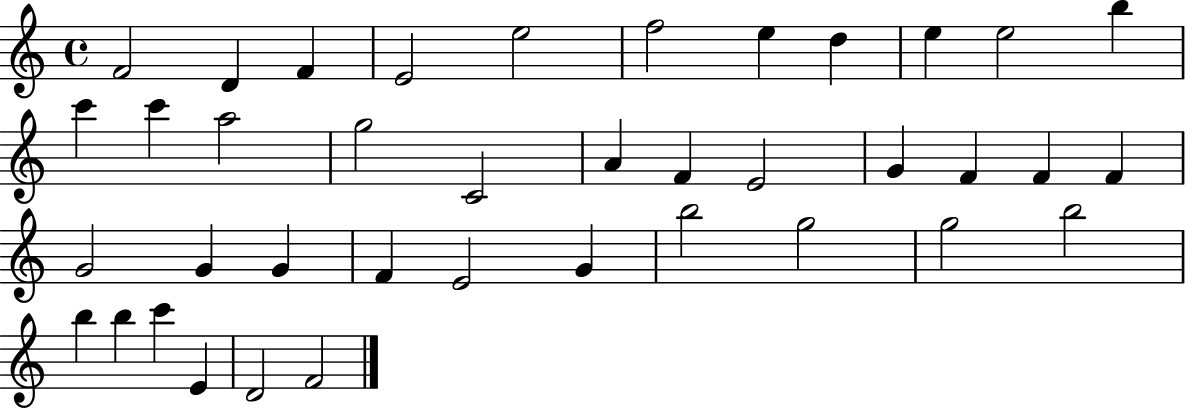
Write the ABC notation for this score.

X:1
T:
M:C
L:1/8
K:C
F4 D2 F2 | E4 e4 | f4 e2 d2 | e2 e4 b2 |
c'2 c'2 a4 | g4 C4 | A2 F2 E4 | G2 F2 F2 F2 |
G4 G2 G2 | F2 E4 G2 | b4 g4 | g4 b4 |
b2 b2 c'2 E2 | D4 F4 |]